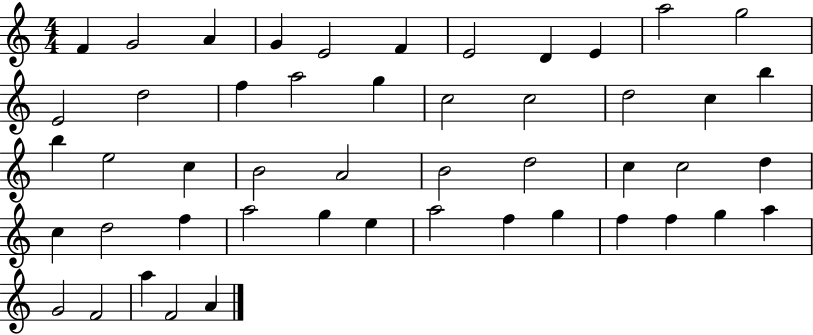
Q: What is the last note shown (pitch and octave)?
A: A4